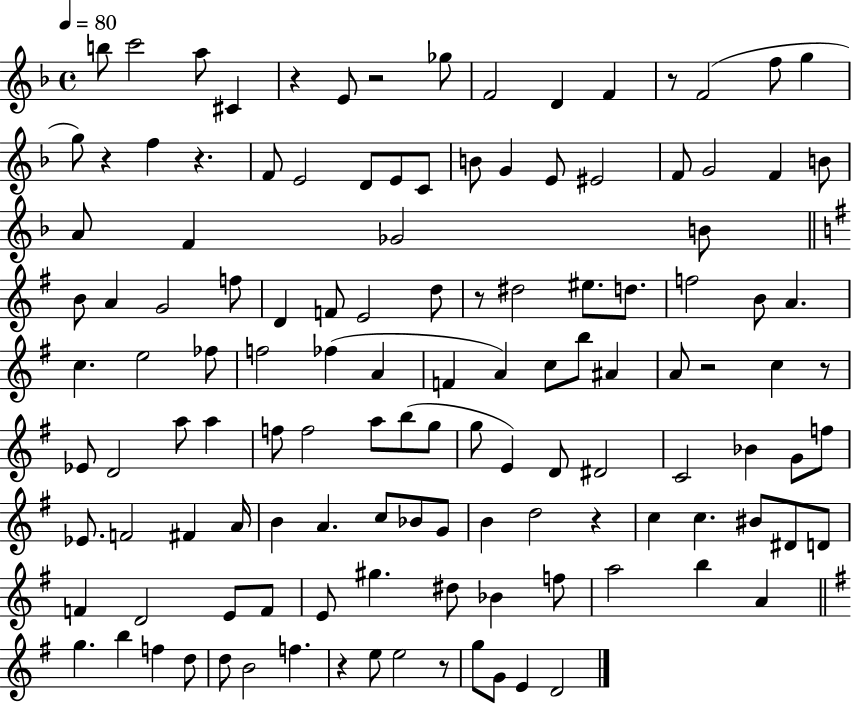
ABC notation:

X:1
T:
M:C
L:1/8
Q:1/4=80
K:F
=b c'4 a ^C2 | z2 E z4 _g | F4 D2 F2 | z (F4 f g2 |
g) z2 f2 z3 | F E4 D E C | =B G2 E ^E4 | F G4 F2 =B |
A F2 _G4 =B ||
K:Em
B A2 G4 =f | D2 =F E4 d | z ^d4 ^e3/2 =d3/2 | =f4 B A3 |
c3 e4 _f | =f4 (_f2 A2 | =F2 A2) c b ^A2 | A z4 c2 z |
_E D4 a a2 | =f =f4 a (b g | g E2) D ^D4 | C4 _B2 G =f |
_E3/2 =F4 ^F2 A/2 | B2 A3 c _B G | B2 d4 z2 | c2 c3 ^B ^D =D |
=F2 D4 E =F | E ^g3 ^d _B2 =f | a4 b2 A2 ||
K:G
g3 b2 =f2 d | d B4 =f3 | z2 e e4 z | g G E2 D4 |]